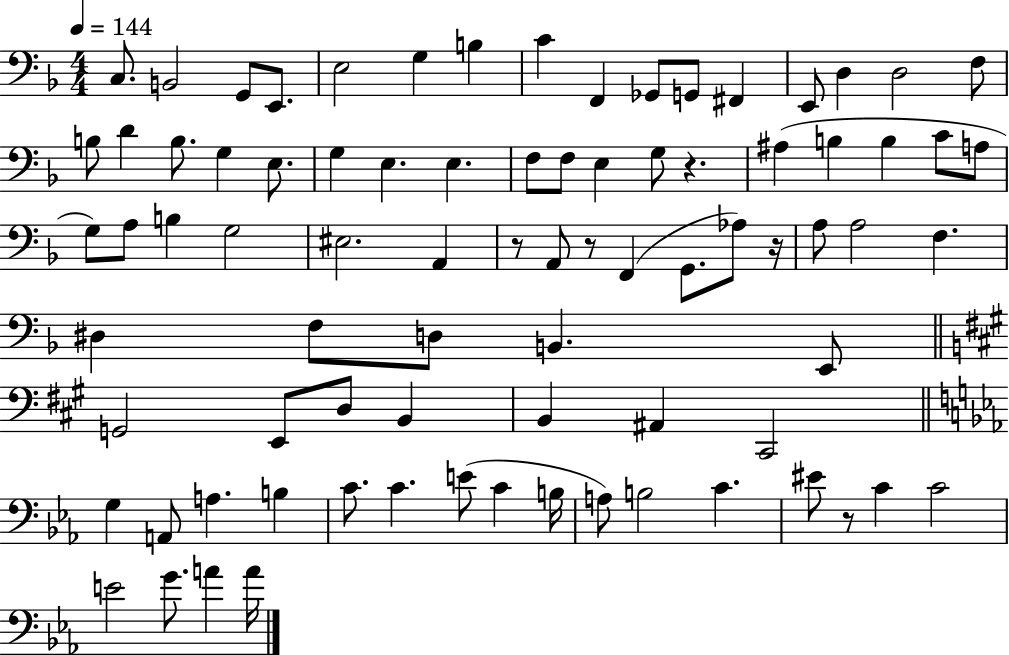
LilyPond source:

{
  \clef bass
  \numericTimeSignature
  \time 4/4
  \key f \major
  \tempo 4 = 144
  c8. b,2 g,8 e,8. | e2 g4 b4 | c'4 f,4 ges,8 g,8 fis,4 | e,8 d4 d2 f8 | \break b8 d'4 b8. g4 e8. | g4 e4. e4. | f8 f8 e4 g8 r4. | ais4( b4 b4 c'8 a8 | \break g8) a8 b4 g2 | eis2. a,4 | r8 a,8 r8 f,4( g,8. aes8) r16 | a8 a2 f4. | \break dis4 f8 d8 b,4. e,8 | \bar "||" \break \key a \major g,2 e,8 d8 b,4 | b,4 ais,4 cis,2 | \bar "||" \break \key ees \major g4 a,8 a4. b4 | c'8. c'4. e'8( c'4 b16 | a8) b2 c'4. | eis'8 r8 c'4 c'2 | \break e'2 g'8. a'4 a'16 | \bar "|."
}